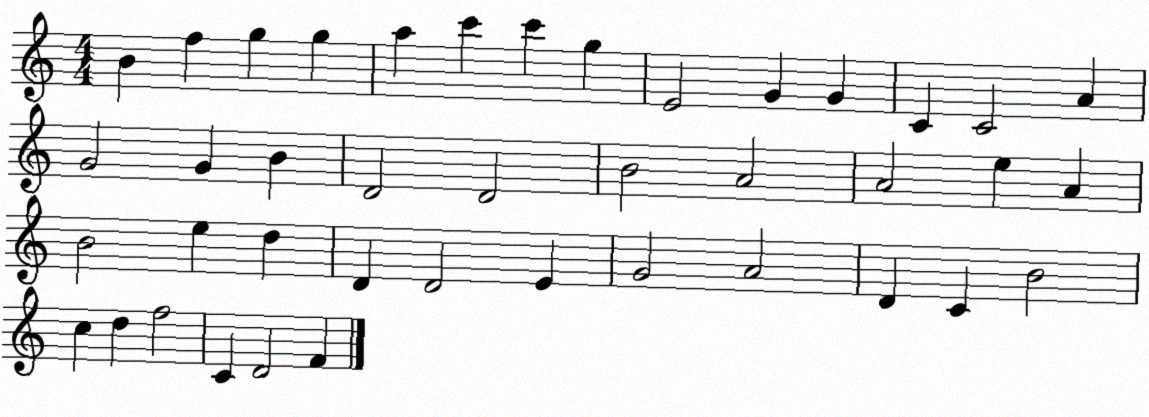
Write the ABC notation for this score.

X:1
T:
M:4/4
L:1/8
K:C
B2 f2 g2 g2 | a2 c'2 c'2 g2 | E4 G2 G2 | C2 C4 A2 |
G4 G2 B2 | D4 D4 | B4 A4 | A4 e2 A2 |
B4 e2 d2 | D2 D4 E2 | G4 A4 | D2 C2 B4 |
c2 d2 f4 | C2 D4 F2 |]